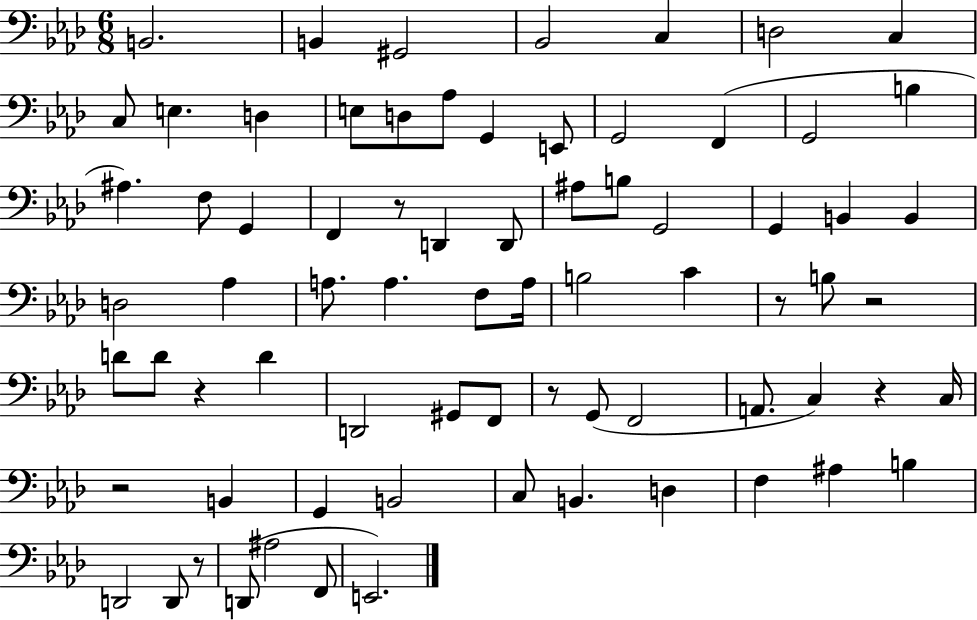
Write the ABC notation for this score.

X:1
T:
M:6/8
L:1/8
K:Ab clef=bass
=B,,6 | =B,,2 ^G,,4 | B,,4 C,2 | =D,4 C,2 |
C, =E,3 =D,2 | =E, =D, A, G,,2 =E,, | G,,4 (F,,2 | G,,4 =B,2 |
^A,3) F, G,,2 | F,,2 z =D,,2 =D,, | ^A, =B, G,,4 | G,,2 =B,,2 =B,,2 |
=D,4 A,2 | =A,3/2 =A,3 F, =A,/2 | =B,4 C2 | z =B, z4 |
=D =D z2 =D2 | =D,,4 ^G,, F,, | z (G,, F,,4 | =A,,3/2 C,2) z2 C,/2 |
z4 =B,,2 | G,,2 =B,,4 | C, =B,,3 =D,2 | F,2 ^A,2 =B,2 |
=D,,4 =D,, z | (=D,, ^A,4 F,, | =E,,6) |]